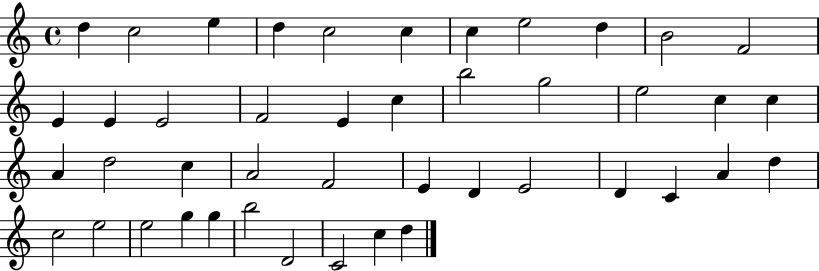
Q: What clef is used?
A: treble